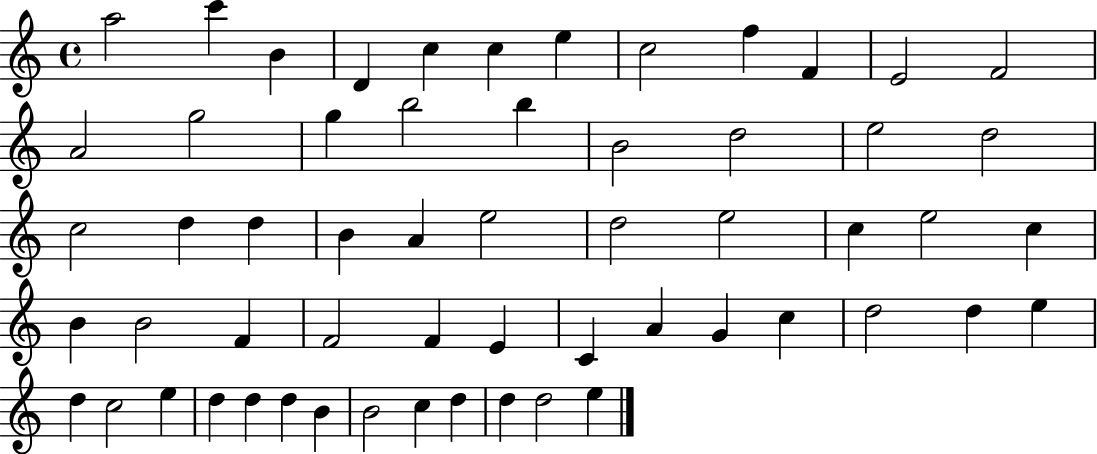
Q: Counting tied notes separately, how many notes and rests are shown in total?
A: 58